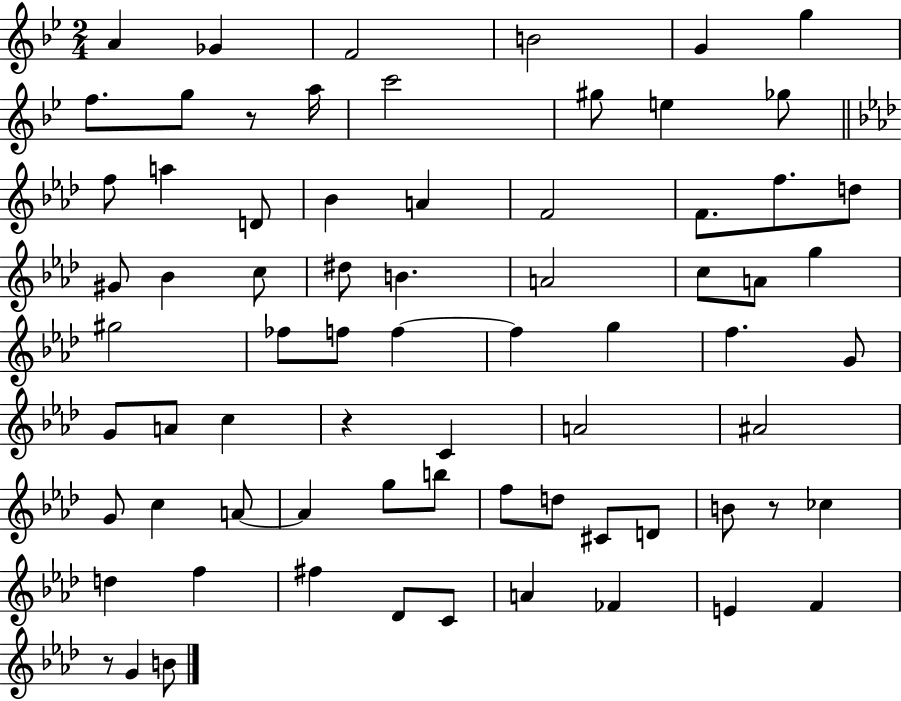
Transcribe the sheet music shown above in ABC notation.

X:1
T:
M:2/4
L:1/8
K:Bb
A2 _G2 | F4 | =B4 | G2 g2 |
f3/2 g z a/2 | c'4 | ^g =e2 _g ||
K:Fm
f =a2 =D | B2 =A2 | F4 | F3/2 f3/2 =d |
^G B2 c | ^d =B3 | =A4 | c =A g2 |
^g4 | _f =f =f2- | f2 g2 | f3 G |
G =A c2 | z2 C2 | =A4 | ^A4 |
G c2 =A- | =A2 g =b | f =d ^C =D | =B z _c2 |
=d2 f2 | ^f2 D C | =A2 _F2 | =E2 F2 |
z G2 =B |]